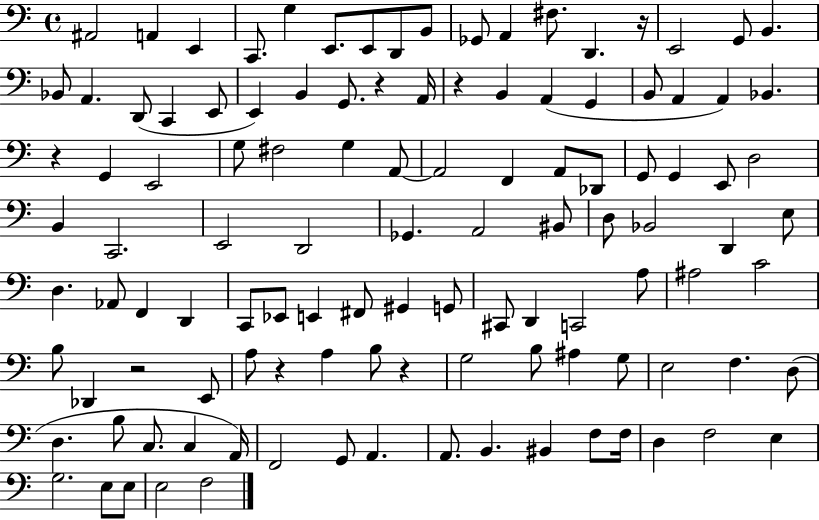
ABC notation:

X:1
T:
M:C
L:1/8
K:C clef=bass
^A,,4 =A,,2 E,,2 | C,,3/2 G,2 E,,3/2 E,, D,, B,, | _G,, A,,2 ^F,3/2 D,,3 z/2 | E,,4 G,, B,,3 |
_B,, A,,3 (D,, C,,2 E,, | E,,2) B,,2 G,,3/2 z2 A,,/2 | z2 B,,2 (A,,2 G,,2 | B,, A,,2 A,,2) _B,,3 |
z2 G,,2 E,,4 | G, ^F,4 G,2 A,,- | A,,4 F,,2 A,, _D,, | G,, G,,2 E,, D,4 |
B,,2 C,,6 | E,,4 D,,4 | _G,,3 A,,4 ^B,, | D, _B,,4 D,,2 E, |
D,3 _A,, F,,2 D,,2 | C,, _E,, =E,,2 ^F,, ^G,,2 =G,, | ^C,, D,,2 =C,,4 A, | ^A,4 C4 |
B, _D,,2 z4 E,, | A, z2 A,2 B, z2 | G,4 B, ^A,2 G, | E,4 F,3 (D, |
D,3 B, C,3/2 C,2 A,,/2) | F,,4 G,, A,,3 | A,,3/2 B,,3 ^B,,2 F, F,/2 | D,2 F,4 E,2 |
G,6 E, E, | E,4 F,4 |]